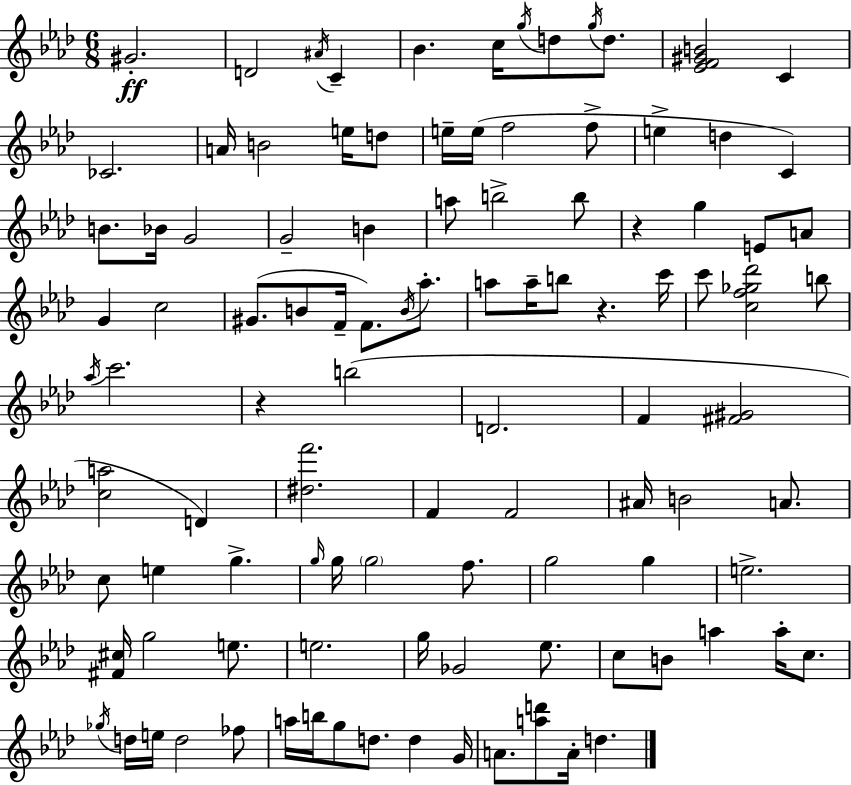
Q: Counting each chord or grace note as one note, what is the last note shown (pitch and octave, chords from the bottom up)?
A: D5